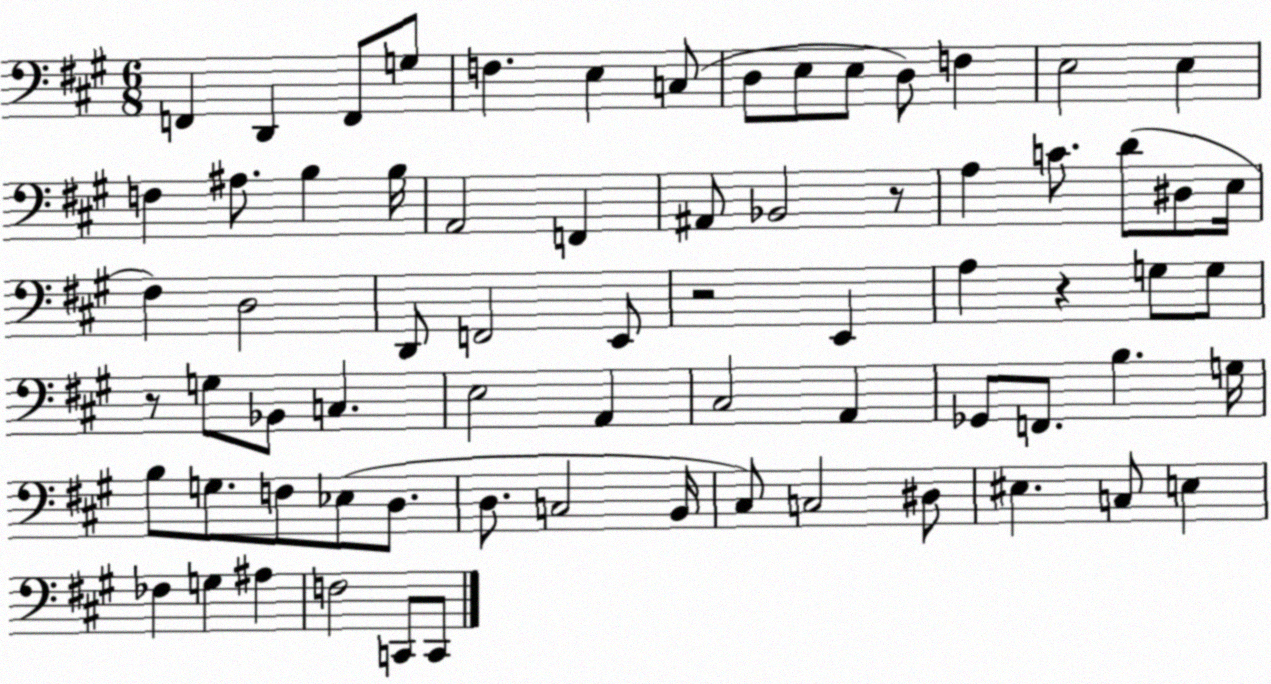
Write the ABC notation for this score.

X:1
T:
M:6/8
L:1/8
K:A clef=bass
=F,,2 D,,2 =F,, =G, | =F,3 E,2 (=C, | D, E, E, D,) =F,2 | E,4 E,2 |
=F,2 ^A,3/2 B,2 B,/2 | A,,4 =F,,2 | ^A,, _B,,4 z | A,2 =C3/2 (D ^D, E,/2 |
F,2) D,4 | D,, =F,,4 E,, | z4 E,,2 | A,2 z2 =G, =G, |
z =G, _B,, =C,3 | E,4 A,,2 | C,4 A,,2 | _G,, =F,,3/2 B,3 =G,/2 |
B, =G,3/2 =F, (_E, D,3/2 | D,3/2 =C,4 B,,/2 | C,) =C,4 ^D, | ^E,3 =C, =E,2 |
_F,2 =G,2 ^A,2 | =F,4 =C,, =C,, |]